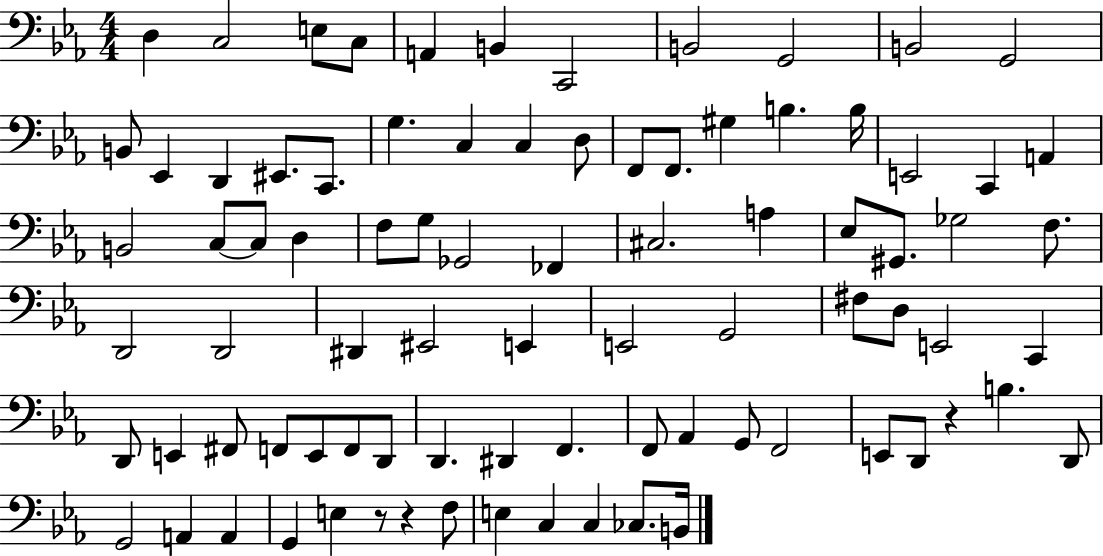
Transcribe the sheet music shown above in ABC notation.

X:1
T:
M:4/4
L:1/8
K:Eb clef=bass
D,2 C,4 =E, C, | =A,,2 =B,,2 C,,4 | =B,,4 G,,4 | =B,,4 G,,4 |
=B,, E,,2 D,,2 ^E,,3/2 C,,3/2 | G,3 C,2 C,2 D, | F,, F,,3/2 ^G,2 =B,3 =B,/2 | =E,,4 C,,2 =A,,2 |
=B,,4 C,- C, D,2 | F, G, _G,,4 _F,,2 | ^C,6 =A,2 | E, ^G,,3/2 _G,4 F,3/2 |
D,,4 D,,4 | ^D,,2 ^E,,4 =E,,2 | =E,,4 G,,4 | ^F, D, =E,,4 C,,2 |
D,, =E,,2 ^F,, =F,, =E,, =F,, D,, | D,,3 ^D,,2 F,,3 | F,, A,,2 G,, F,,4 | =E,, D,, z2 =B,3 D,, |
G,,4 =A,,2 =A,,2 | G,,2 =E,2 z z2 F, | =E,2 C,2 C,2 _C,3/2 =B,,/2 |]